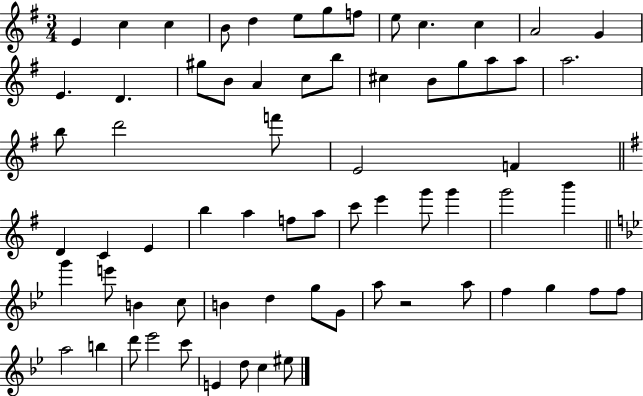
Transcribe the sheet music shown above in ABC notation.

X:1
T:
M:3/4
L:1/8
K:G
E2 c2 c2 | B d2 e g =f | e c3 c2 | A4 G2 |
E3 D3 | ^g B A2 c b | ^c2 B g a a | a6 |
b d'4 =f' | E4 =F2 ||
K:G
D2 C2 E2 | b2 a2 =f a | c' e'2 g' g'2 | g'4 b'2 ||
K:Bb
g'2 =e' =B2 c | =B2 d2 g G | a z4 a | f2 g2 f f |
a4 =b2 | d' e'4 c' | =E2 d c2 ^e |]